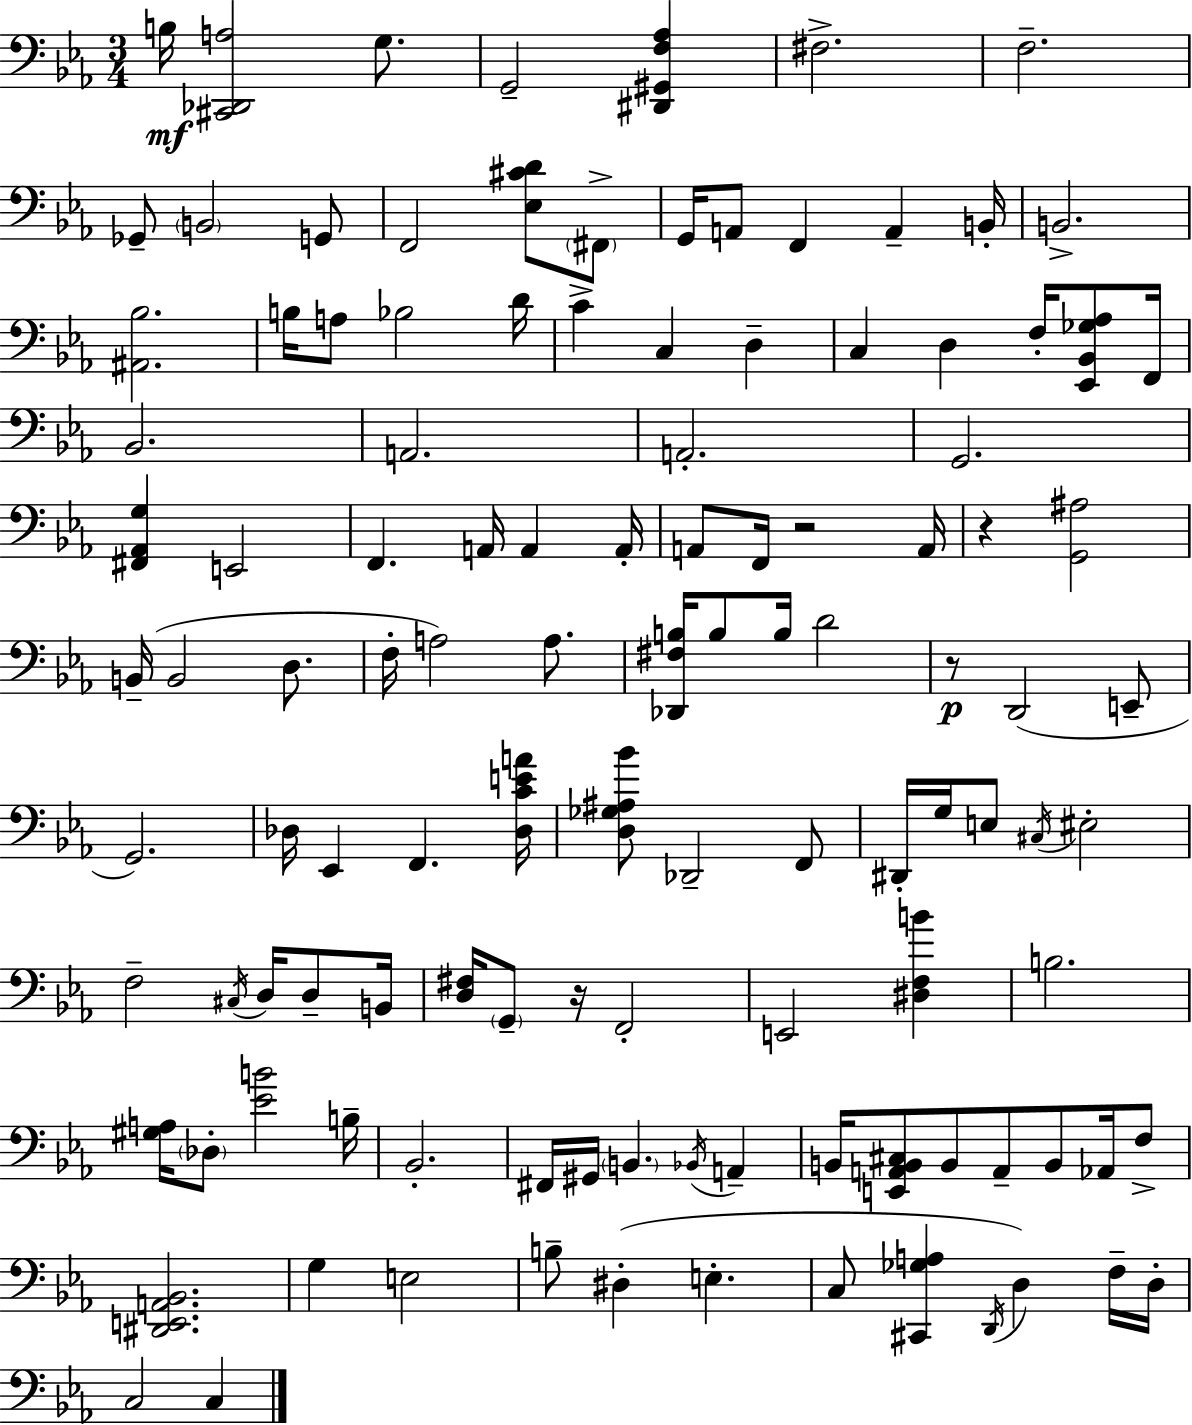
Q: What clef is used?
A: bass